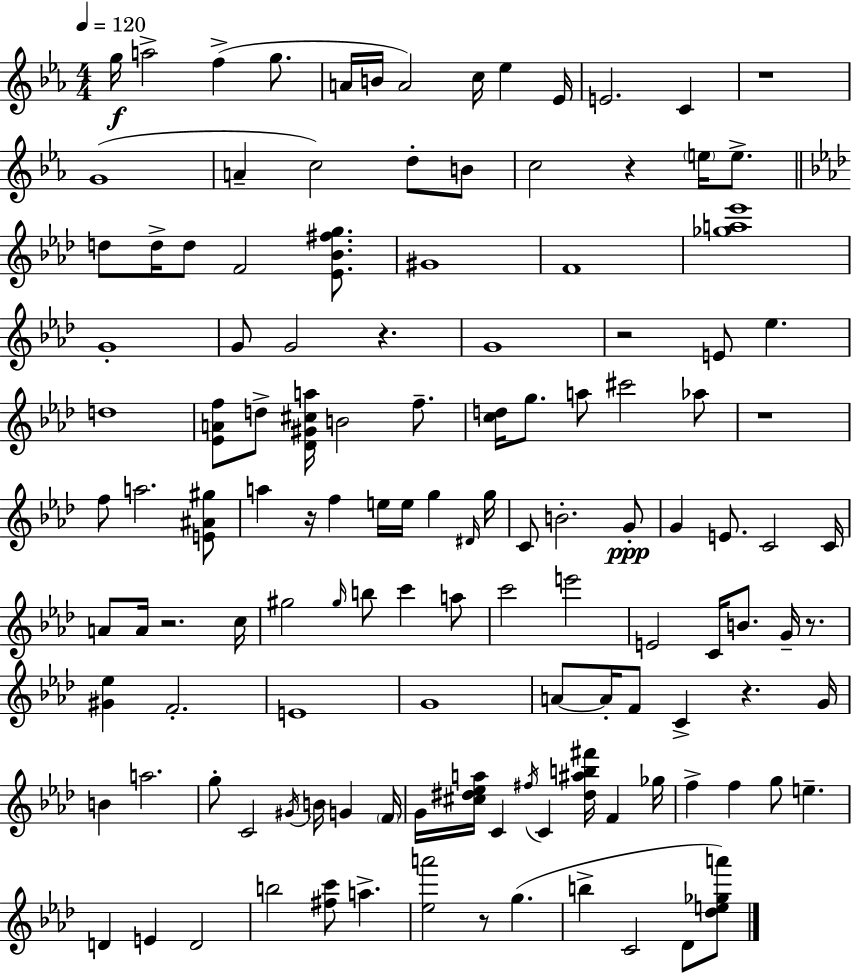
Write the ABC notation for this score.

X:1
T:
M:4/4
L:1/8
Q:1/4=120
K:Cm
!f!g/2 !accent!=a4 (!accent!f2 g3/2 | =A/2 =B/2 =A4) c/2 e2 E/2 | =E6 C2 | z8 |
(G8 | !tenuto!=A2 c4) .d =B | c4 z2 =e/2 !accent!=e3/2 ||
K:Ab
=d !accent!=d/2 =d F4 [EB^fg]3/2 | ^G8 | F8 | [_g=ae']8 |
.G8 | G G4 z3 | G8 | z4 =E _e3 |
=d8 | [E=Af] !accent!=d [_D^G^c=a]/2 =B4 !tenuto!f3/2 | [c=d]/2 g3/2 =a ^c'4 _a | z8 |
f =a6 [=E^A^g] | =a2 z/2 f2 =e/2 =e/2 g2 {^D/2} g/2 | C .=B6 !ppp!.G | G2 =E3/2 C4 C/2 |
=A =A/2 z6 c/2 | ^g4 {^g/2} =b c'2 =a | c'4 =e'4 | =E4 C/2 =B3/2 !tenuto!G/2 z3/2 |
[^Ge]2 .F6 | =E8 | G8 | =A- .=A/2 F !accent!C2 z3 G/2 |
=B2 =a6 | .g C4 {/^G/2} =B/2 =G2 F/2 | G/2 [^c^de=a]/2 =C2 {/^f/2} =C2 [^d^a=b^f']/2 =F2 _g/2 | !accent!f2 f2 g !tenuto!=e3 |
=D2 =E2 =D4 | =b4 [^fc'] !accent!=a3 | [e=a']4 z (g3 | !accent!=b2 C4 D [d=e_g=a']) |]